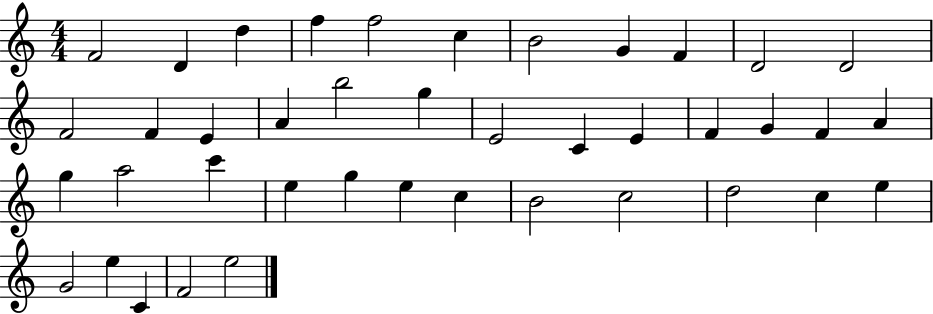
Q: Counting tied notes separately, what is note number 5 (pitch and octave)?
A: F5